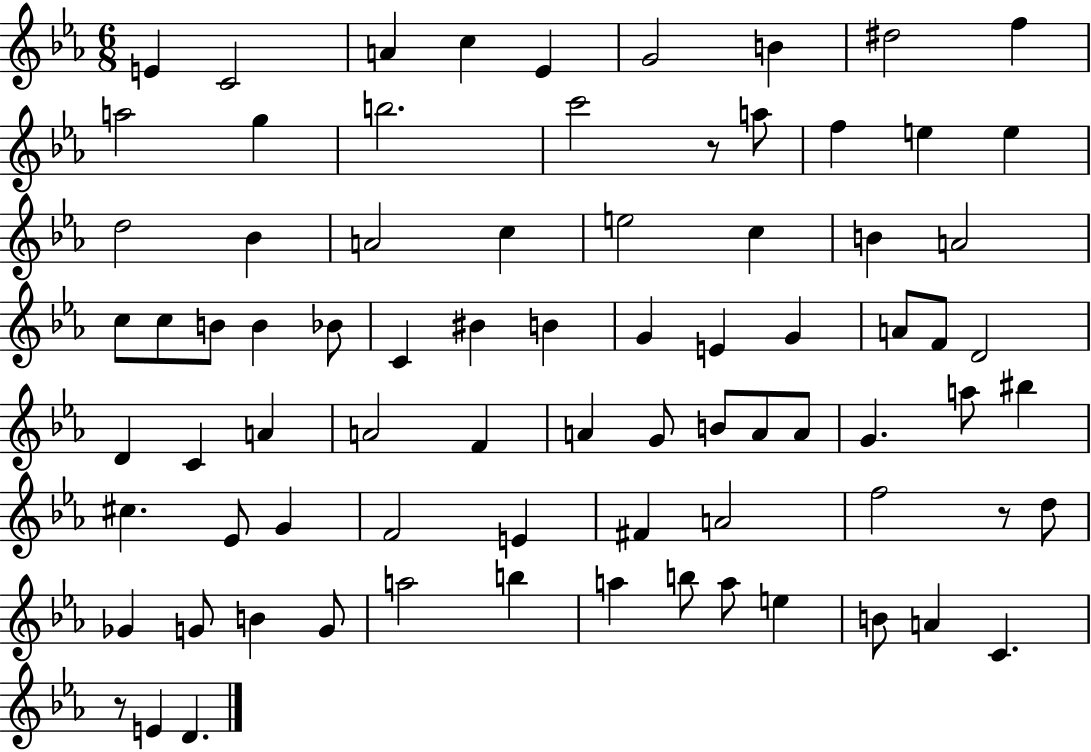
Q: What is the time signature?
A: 6/8